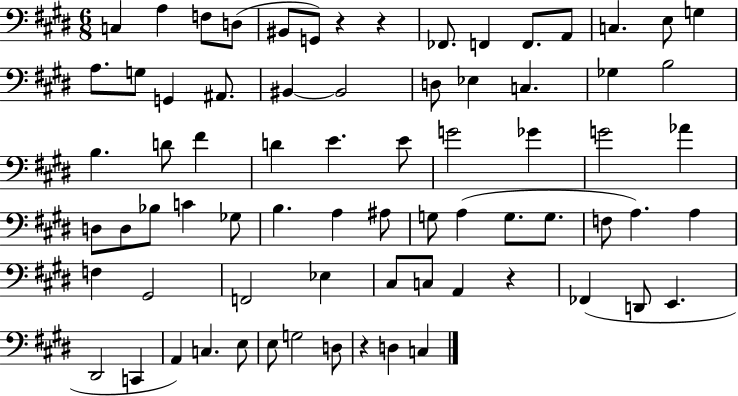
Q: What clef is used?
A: bass